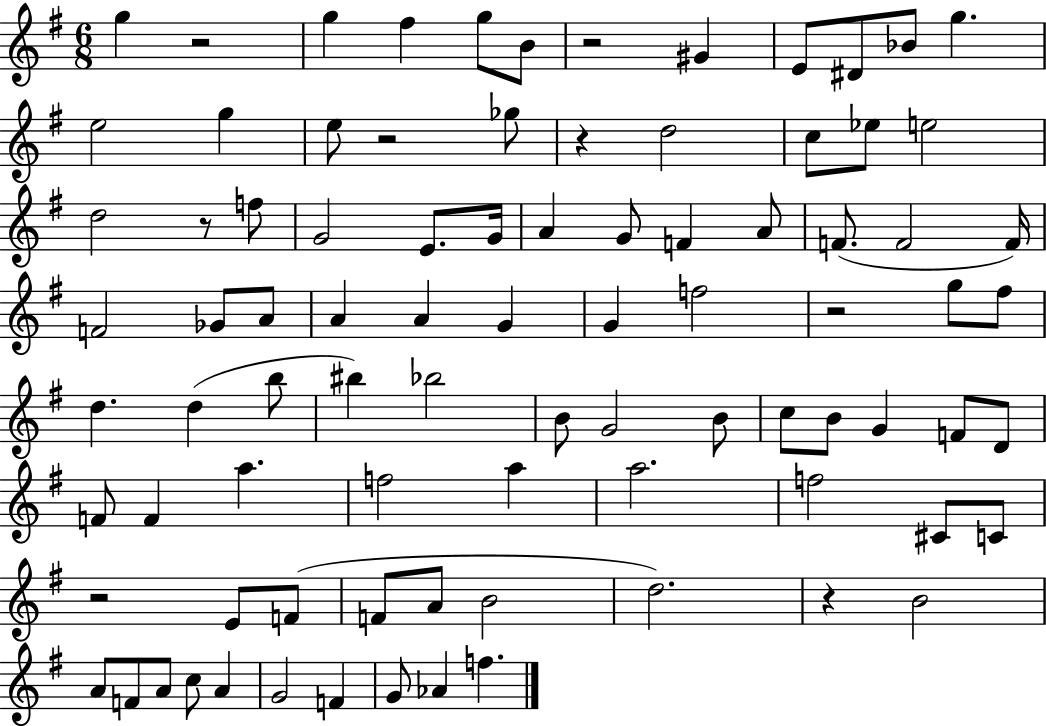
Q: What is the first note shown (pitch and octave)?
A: G5